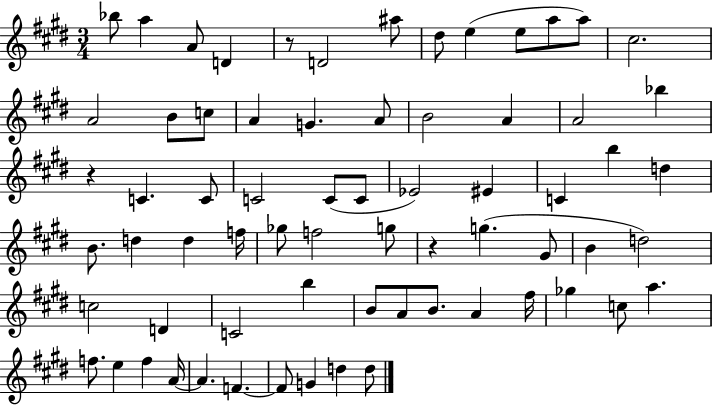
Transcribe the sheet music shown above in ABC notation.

X:1
T:
M:3/4
L:1/8
K:E
_b a2 A =D2 | z =D4 ^a | d (e2 e a a) | c6 |
A4 B =c | A2 =G3 A | B4 A2 | A4 _b2 |
z2 =C3 =C | =C4 (=C =C | _E4) ^E2 | =C2 b2 =d2 |
B3/2 =d2 =d2 =f/2 | _g =f4 =g | z2 (=g3 ^G | B2 =d4) |
=c4 =D2 | =C4 b2 | B A B3/2 A2 f/2 | _g2 =c a3 |
=f3/2 e2 =f2 A/2- | A3 =F3- | =F =G2 =d2 =d |]